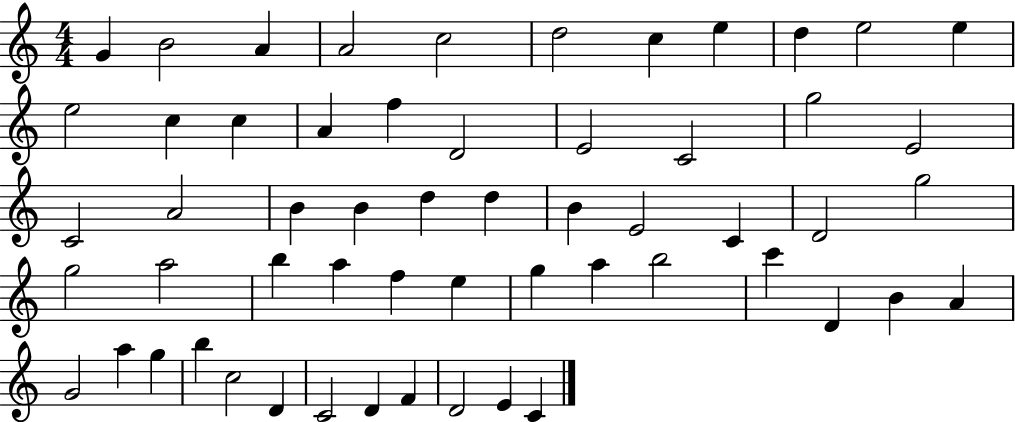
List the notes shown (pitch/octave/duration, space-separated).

G4/q B4/h A4/q A4/h C5/h D5/h C5/q E5/q D5/q E5/h E5/q E5/h C5/q C5/q A4/q F5/q D4/h E4/h C4/h G5/h E4/h C4/h A4/h B4/q B4/q D5/q D5/q B4/q E4/h C4/q D4/h G5/h G5/h A5/h B5/q A5/q F5/q E5/q G5/q A5/q B5/h C6/q D4/q B4/q A4/q G4/h A5/q G5/q B5/q C5/h D4/q C4/h D4/q F4/q D4/h E4/q C4/q